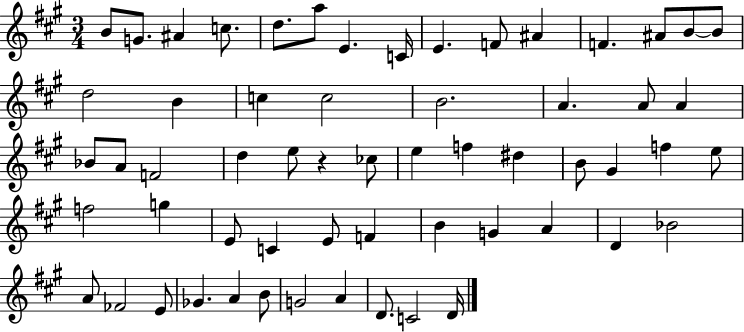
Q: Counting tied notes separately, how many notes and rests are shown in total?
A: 59